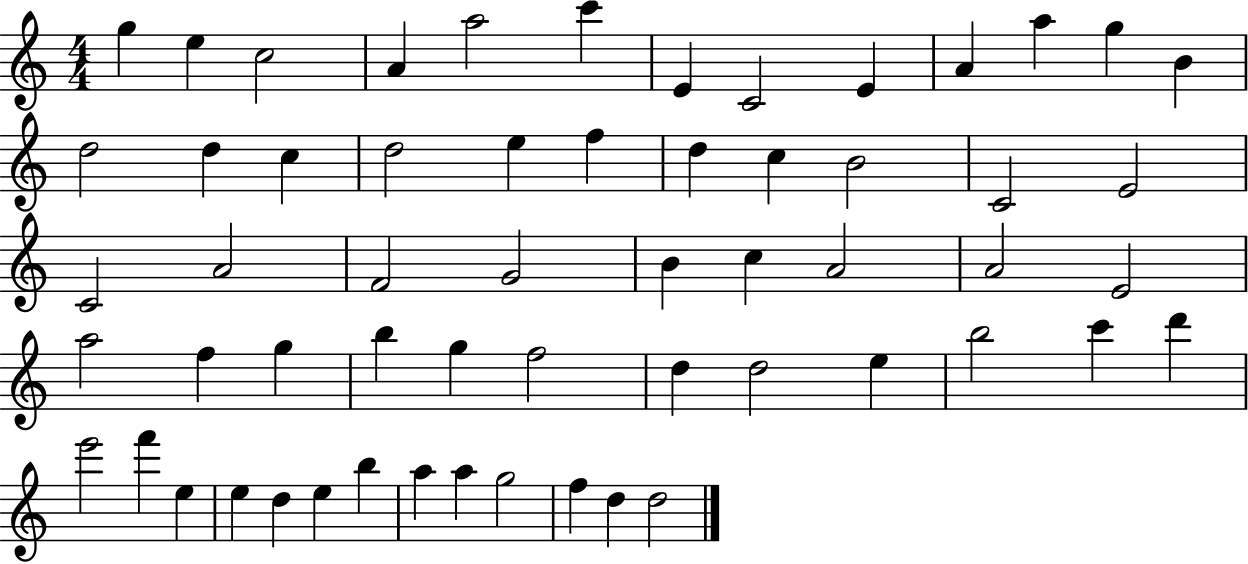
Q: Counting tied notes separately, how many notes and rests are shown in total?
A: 58